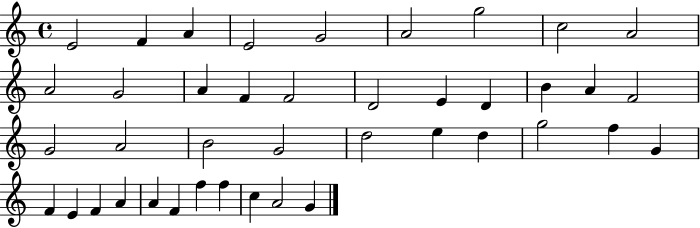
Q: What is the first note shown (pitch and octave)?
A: E4